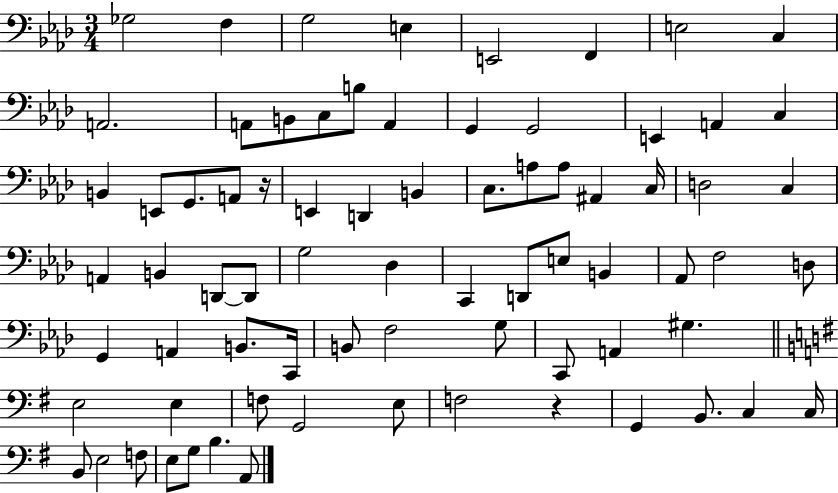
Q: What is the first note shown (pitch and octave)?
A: Gb3